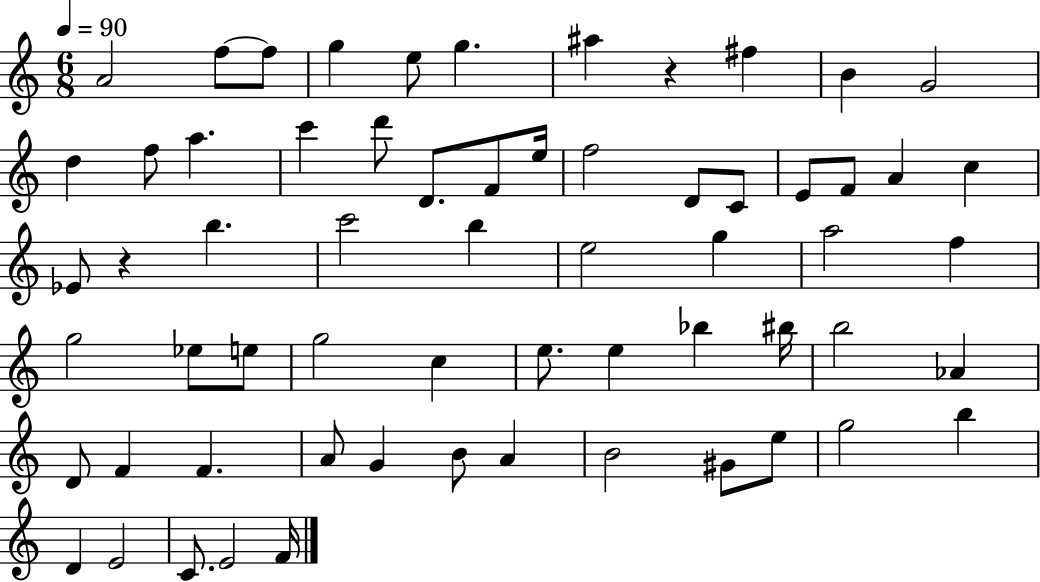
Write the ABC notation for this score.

X:1
T:
M:6/8
L:1/8
Q:1/4=90
K:C
A4 f- f | g2 e g3 | ^a2 z2 ^f2 | B2 G4 |
d2 f a3 | c'2 d' D3/2 F e/2 | f4 D C | E F A2 c2 |
_E z2 b3 | c'4 b2 | e4 g2 | a4 f2 |
g4 _e =e | g4 c2 | e3/2 e2 _b2 ^b/2 | b4 _A2 |
D F2 F3 | A G2 B A2 | B4 ^G e | g4 b2 |
D2 E4 | C3/2 E4 F/2 |]